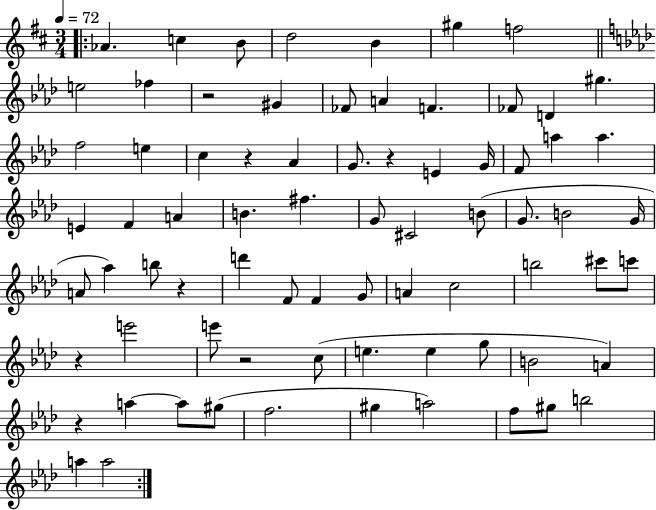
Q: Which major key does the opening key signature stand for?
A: D major